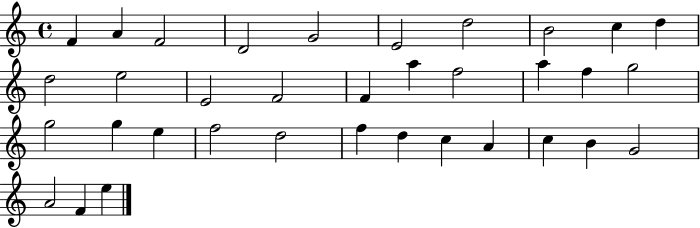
{
  \clef treble
  \time 4/4
  \defaultTimeSignature
  \key c \major
  f'4 a'4 f'2 | d'2 g'2 | e'2 d''2 | b'2 c''4 d''4 | \break d''2 e''2 | e'2 f'2 | f'4 a''4 f''2 | a''4 f''4 g''2 | \break g''2 g''4 e''4 | f''2 d''2 | f''4 d''4 c''4 a'4 | c''4 b'4 g'2 | \break a'2 f'4 e''4 | \bar "|."
}